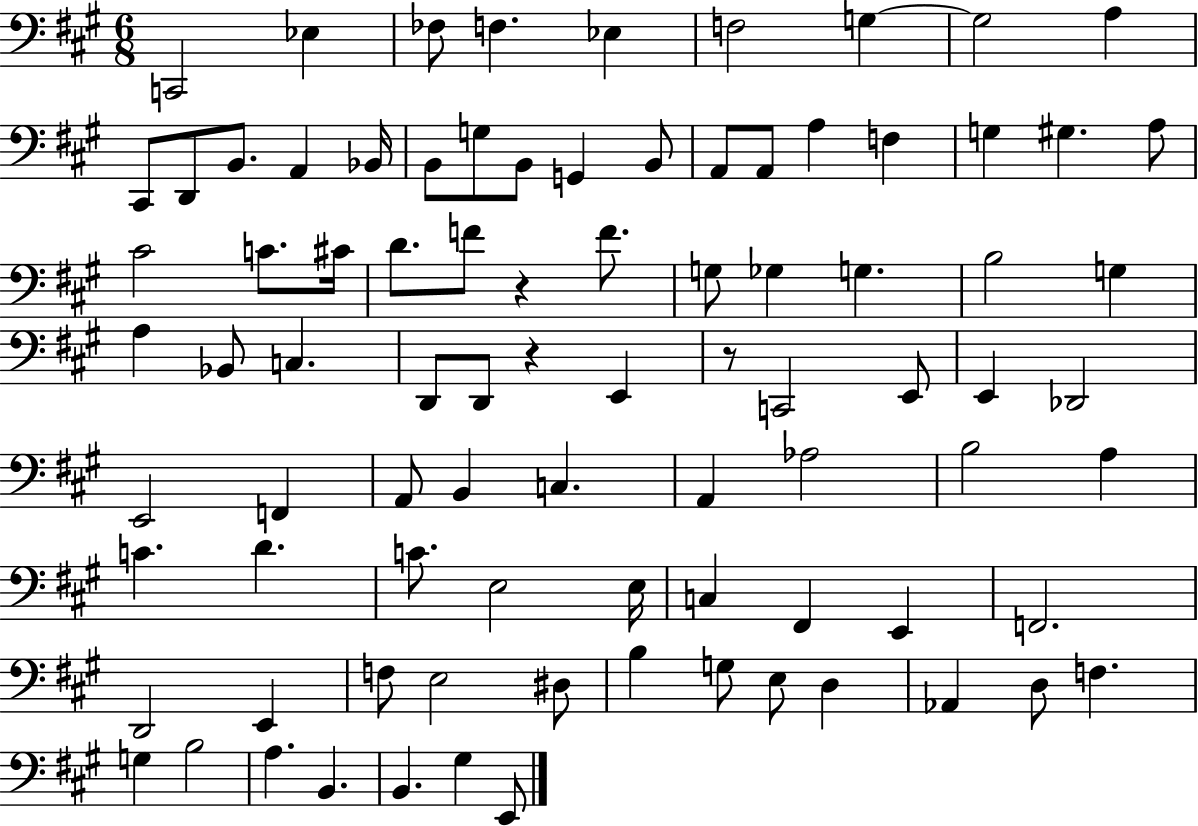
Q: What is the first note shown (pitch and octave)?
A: C2